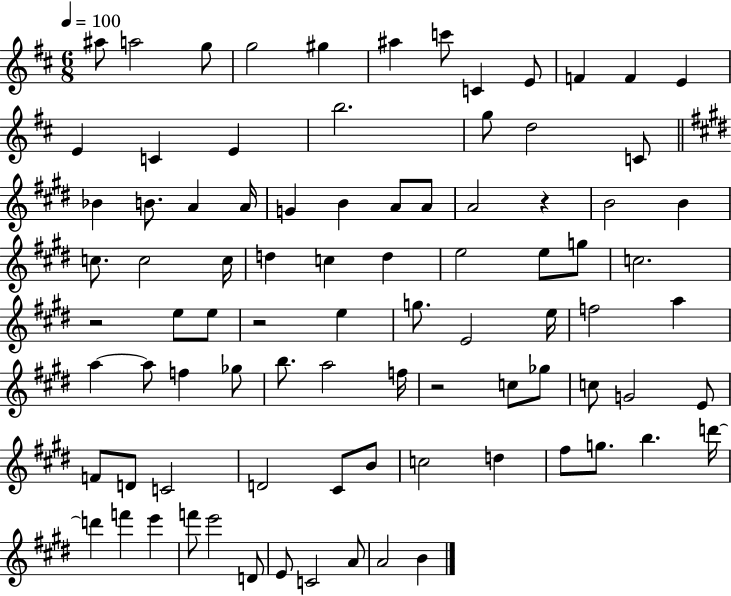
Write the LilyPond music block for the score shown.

{
  \clef treble
  \numericTimeSignature
  \time 6/8
  \key d \major
  \tempo 4 = 100
  ais''8 a''2 g''8 | g''2 gis''4 | ais''4 c'''8 c'4 e'8 | f'4 f'4 e'4 | \break e'4 c'4 e'4 | b''2. | g''8 d''2 c'8 | \bar "||" \break \key e \major bes'4 b'8. a'4 a'16 | g'4 b'4 a'8 a'8 | a'2 r4 | b'2 b'4 | \break c''8. c''2 c''16 | d''4 c''4 d''4 | e''2 e''8 g''8 | c''2. | \break r2 e''8 e''8 | r2 e''4 | g''8. e'2 e''16 | f''2 a''4 | \break a''4~ a''8 f''4 ges''8 | b''8. a''2 f''16 | r2 c''8 ges''8 | c''8 g'2 e'8 | \break f'8 d'8 c'2 | d'2 cis'8 b'8 | c''2 d''4 | fis''8 g''8. b''4. d'''16~ | \break d'''4 f'''4 e'''4 | f'''8 e'''2 d'8 | e'8 c'2 a'8 | a'2 b'4 | \break \bar "|."
}